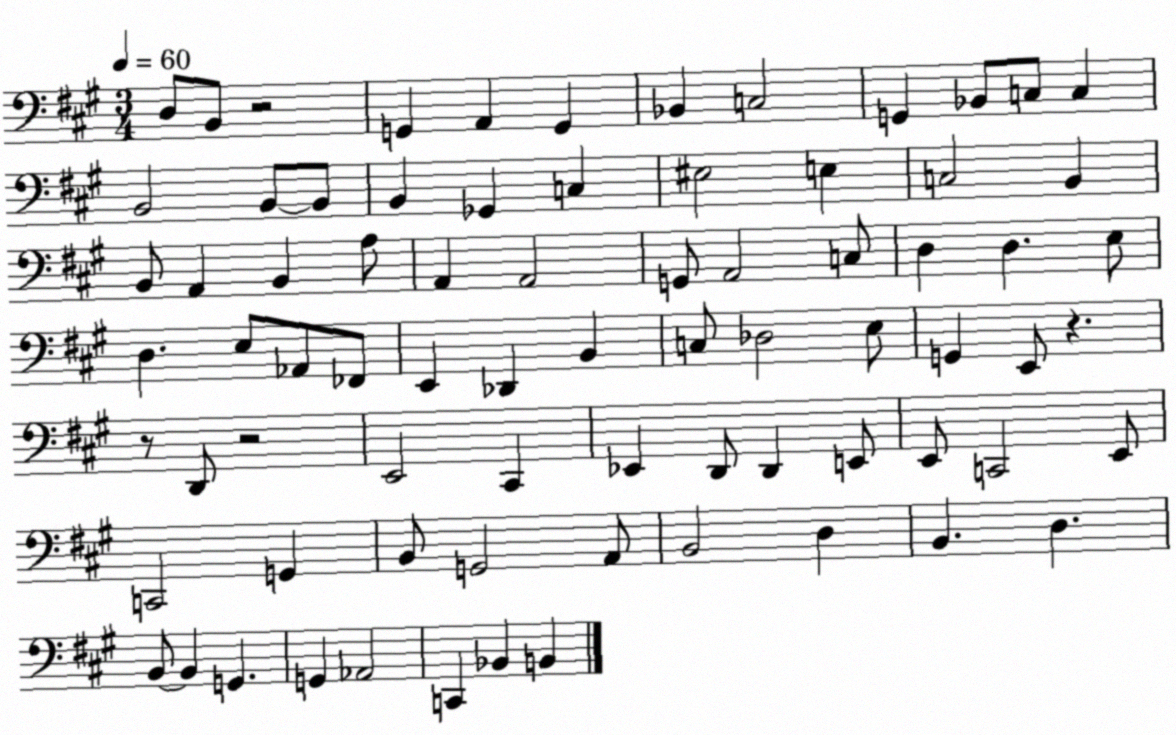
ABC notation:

X:1
T:
M:3/4
L:1/8
Q:1/4=60
K:A clef=bass
D, B,, z4 | =G,,2 A,,2 =G,,2 | _B,,2 =C,4 | =G,,2 _B,, =C, =C,2 |
B,,4 B,,- B,, | B,,2 _G,,2 =C,2 | ^E,4 =E,2 | =C,4 B,,2 |
B,, A,,2 B,,2 A, | A,,2 A,,4 | =G,, A,,4 =C, | D,2 D,3 E, |
D,3 E, _A,, _F,, | E,,2 _D,,2 B,,2 | =C, _D,4 E, | =G,,2 E,, z3 |
z D,, z4 | E,,4 C,,2 | _E,,2 D,, D,,2 =E,, | E,, =C,,4 E,, |
=C,,4 =G,,2 | B,, =G,,4 A,, | B,,4 D,2 | B,,3 D,3 |
B,,- B,,2 =G,,3 | =G,,2 _A,,4 | =C,,2 _B,,2 =B,,2 |]